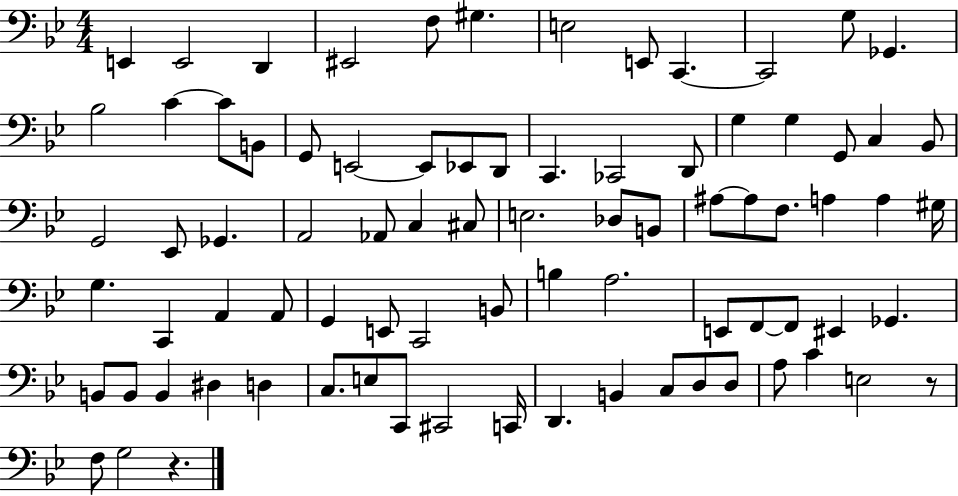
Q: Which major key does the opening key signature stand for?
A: Bb major